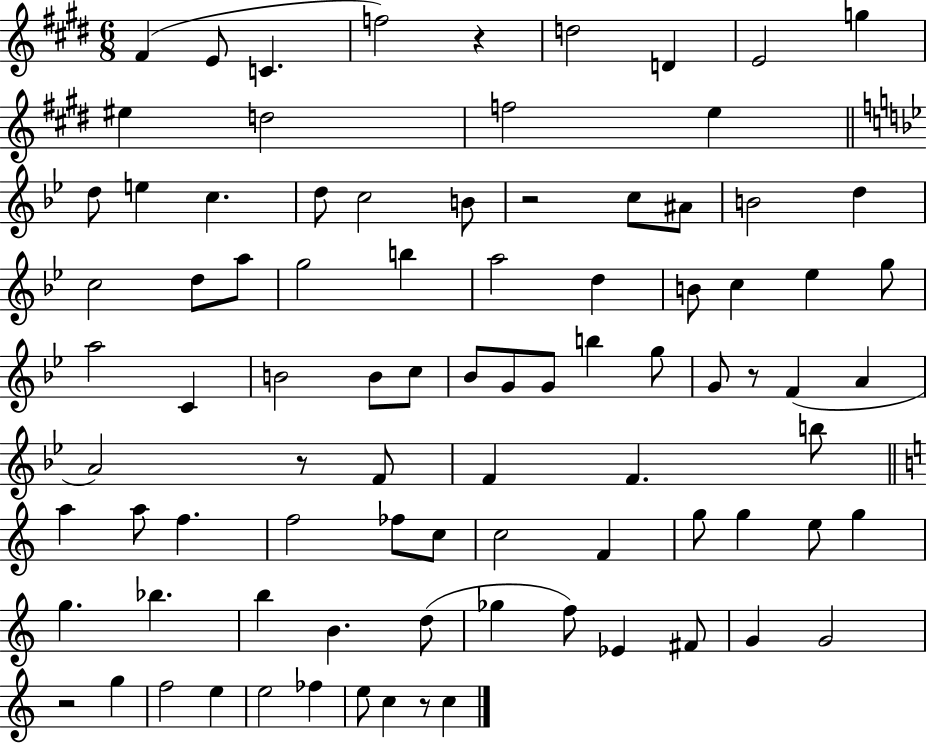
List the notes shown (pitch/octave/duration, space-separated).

F#4/q E4/e C4/q. F5/h R/q D5/h D4/q E4/h G5/q E#5/q D5/h F5/h E5/q D5/e E5/q C5/q. D5/e C5/h B4/e R/h C5/e A#4/e B4/h D5/q C5/h D5/e A5/e G5/h B5/q A5/h D5/q B4/e C5/q Eb5/q G5/e A5/h C4/q B4/h B4/e C5/e Bb4/e G4/e G4/e B5/q G5/e G4/e R/e F4/q A4/q A4/h R/e F4/e F4/q F4/q. B5/e A5/q A5/e F5/q. F5/h Fb5/e C5/e C5/h F4/q G5/e G5/q E5/e G5/q G5/q. Bb5/q. B5/q B4/q. D5/e Gb5/q F5/e Eb4/q F#4/e G4/q G4/h R/h G5/q F5/h E5/q E5/h Fb5/q E5/e C5/q R/e C5/q